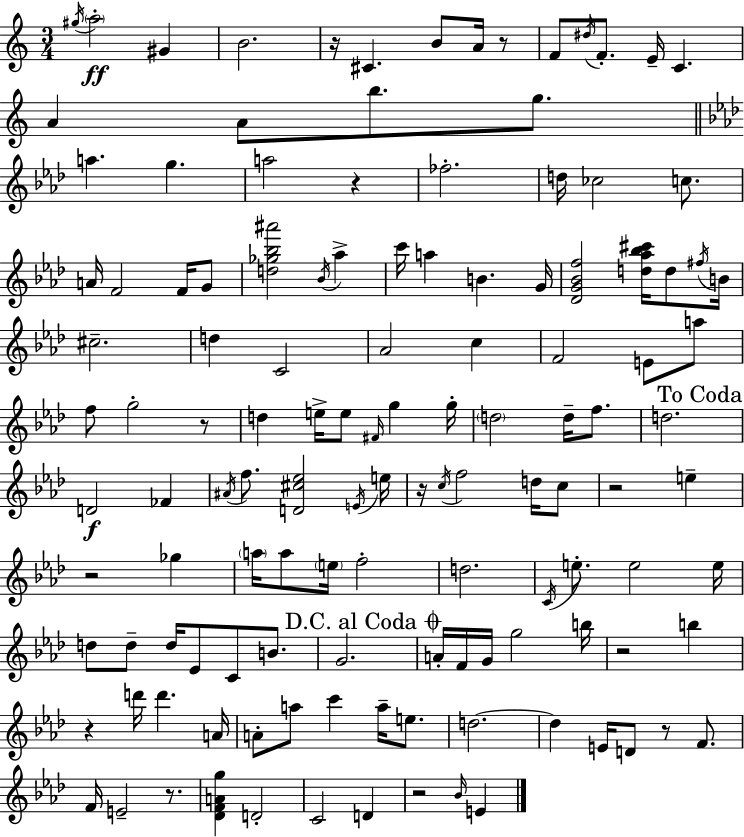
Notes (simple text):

{G#5/s} A5/h G#4/q B4/h. R/s C#4/q. B4/e A4/s R/e F4/e {D#5/s} F4/e. E4/s C4/q. A4/q A4/e B5/e. G5/e. A5/q. G5/q. A5/h R/q Fb5/h. D5/s Cb5/h C5/e. A4/s F4/h F4/s G4/e [D5,Gb5,Bb5,A#6]/h {Bb4/s} Ab5/q C6/s A5/q B4/q. G4/s [Db4,G4,Bb4,F5]/h [D5,Ab5,Bb5,C#6]/s D5/e {F#5/s} B4/s C#5/h. D5/q C4/h Ab4/h C5/q F4/h E4/e A5/e F5/e G5/h R/e D5/q E5/s E5/e {F#4/s} G5/q G5/s D5/h D5/s F5/e. D5/h. D4/h Fb4/q {A#4/s} F5/e. [D4,C#5,Eb5]/h {E4/s} E5/s R/s {C5/s} F5/h D5/s C5/e R/h E5/q R/h Gb5/q A5/s A5/e E5/s F5/h D5/h. {C4/s} E5/e. E5/h E5/s D5/e D5/e D5/s Eb4/e C4/e B4/e. G4/h. A4/s F4/s G4/s G5/h B5/s R/h B5/q R/q D6/s D6/q. A4/s A4/e A5/e C6/q A5/s E5/e. D5/h. D5/q E4/s D4/e R/e F4/e. F4/s E4/h R/e. [Db4,F4,A4,G5]/q D4/h C4/h D4/q R/h {Bb4/s} E4/q